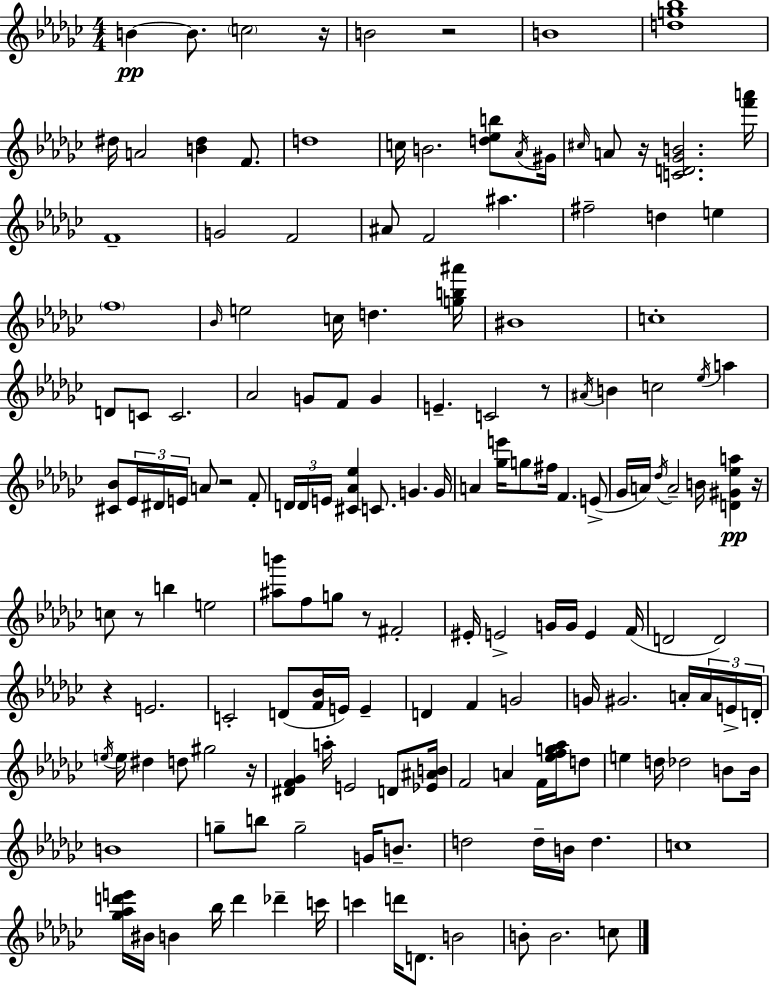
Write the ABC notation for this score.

X:1
T:
M:4/4
L:1/8
K:Ebm
!pp!=B2- =B3/2 =c4 z/2 | =B4 z4 | =B8 | [=d=gb]8 |
^d/2 =A4 [=B^d]2 F3/2 | =d8 | =c/2 =B6 [=de=b] {/A/2} ^G/2 | {^c/2} =A z/2 [=C=DG=B]6 [f'=a']/2 |
!tenuto!F8 | =G4 F4 | ^A F4 ^a3 | !tenuto!^f4 =d2 =e2 |
f8 | {B/2} =e4 =c/2 =d3 [=g=b^a']/2 | ^B8 | .=c8 |
=D =C =C6 | A4 =G F =G2 | !tenuto!=E3 =C4 z | {/^A/2} =B2 =c4 {/e/2} =a2 |
[^CB] (3E/2 ^D/2 =E/2 =A z4 .F | (3=D/2 =D/2 =E/2 [^CA_e]2 =C3/2 =G3 =G/2 | =A2 [g=e']/2 =g ^f/2 =F3 (!accent!=E | G/2 =A/2) {/d/2} !tenuto!=A4 =B/2 !pp![=D^Ge=a]2 z/2 |
=c z =b2 =e4 | [^a=b'] f =g z .^F4 | .^E/2 !accent!=E4 =G/2 =G/2 =E2 (F/2 | =D4 =D4) |
z2 =E6 | .=C4 (=D [FB]/2 =E/2) !tenuto!=E2 | =D2 F2 =G4 | =G/2 ^G6 .=A/2 (3=A/2 !accent!=E/2 .=D/2 |
{/=e/2} =e/2 ^d2 =d ^g4 z/2 | [^DFG]2 .=a/2 =E4 =D [_E^A=B]/2 | F4 =A2 F/2 [ef=g_a]/2 =d | =e2 =d/2 _d4 =B =B/2 |
=B8 | !tenuto!=g =b !tenuto!=g4 =G/2 !tenuto!=B3/2 | =d4 !tenuto!=d/2 =B/2 =d3 | =c8 |
[ga=d'=e']/2 ^B/2 =B2 _b/2 =d'2 !tenuto!_d'2 =c'/2 | =c'2 =d'/2 =D3/2 =B4 | .=B =B6 =c |]